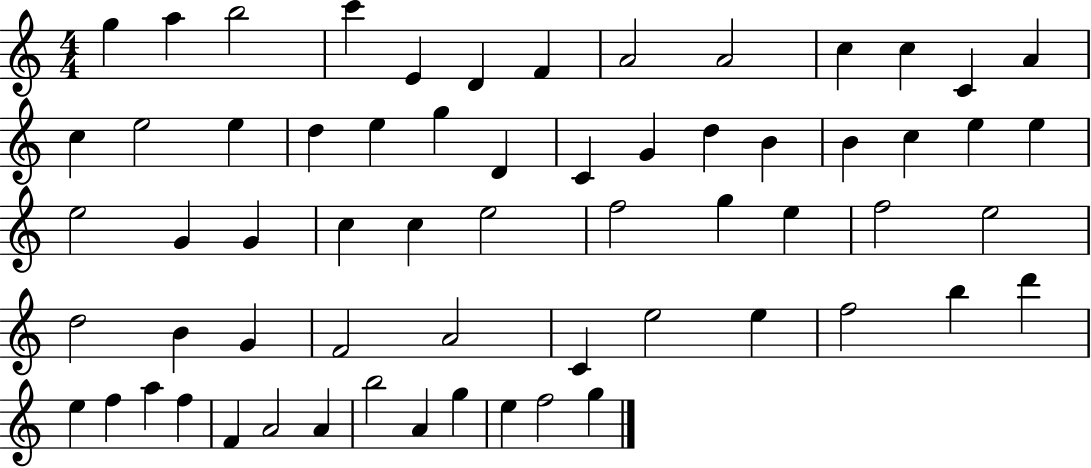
{
  \clef treble
  \numericTimeSignature
  \time 4/4
  \key c \major
  g''4 a''4 b''2 | c'''4 e'4 d'4 f'4 | a'2 a'2 | c''4 c''4 c'4 a'4 | \break c''4 e''2 e''4 | d''4 e''4 g''4 d'4 | c'4 g'4 d''4 b'4 | b'4 c''4 e''4 e''4 | \break e''2 g'4 g'4 | c''4 c''4 e''2 | f''2 g''4 e''4 | f''2 e''2 | \break d''2 b'4 g'4 | f'2 a'2 | c'4 e''2 e''4 | f''2 b''4 d'''4 | \break e''4 f''4 a''4 f''4 | f'4 a'2 a'4 | b''2 a'4 g''4 | e''4 f''2 g''4 | \break \bar "|."
}